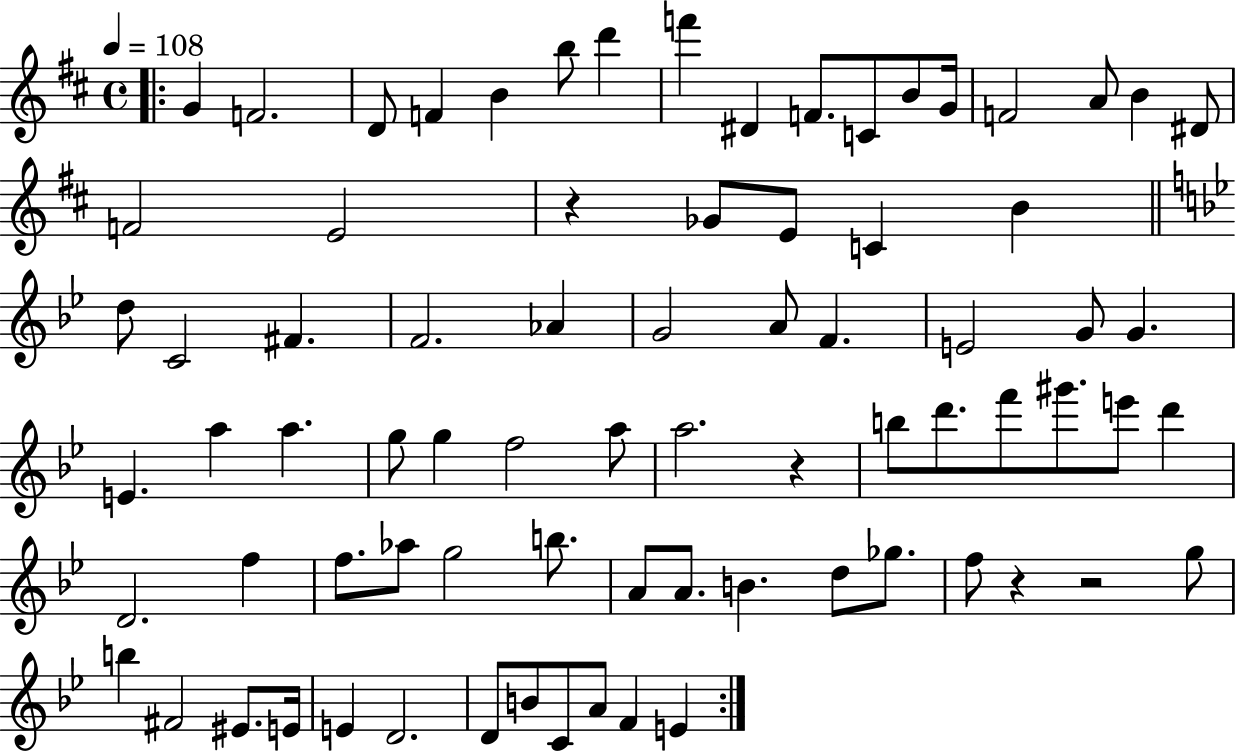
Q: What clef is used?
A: treble